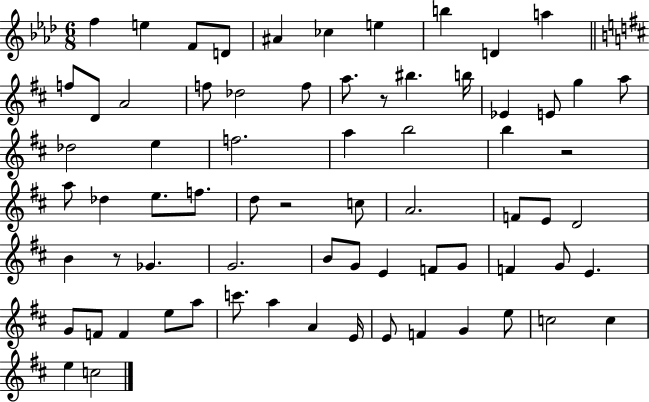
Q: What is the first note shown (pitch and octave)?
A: F5